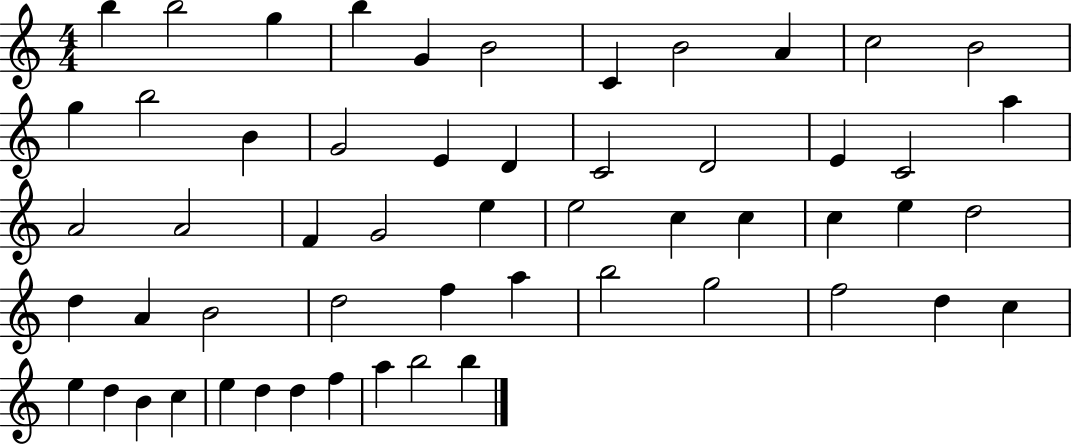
B5/q B5/h G5/q B5/q G4/q B4/h C4/q B4/h A4/q C5/h B4/h G5/q B5/h B4/q G4/h E4/q D4/q C4/h D4/h E4/q C4/h A5/q A4/h A4/h F4/q G4/h E5/q E5/h C5/q C5/q C5/q E5/q D5/h D5/q A4/q B4/h D5/h F5/q A5/q B5/h G5/h F5/h D5/q C5/q E5/q D5/q B4/q C5/q E5/q D5/q D5/q F5/q A5/q B5/h B5/q